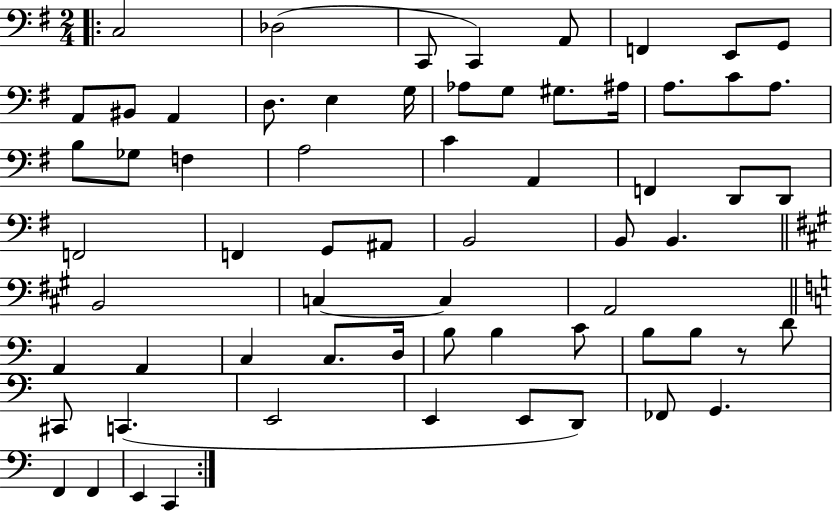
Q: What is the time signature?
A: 2/4